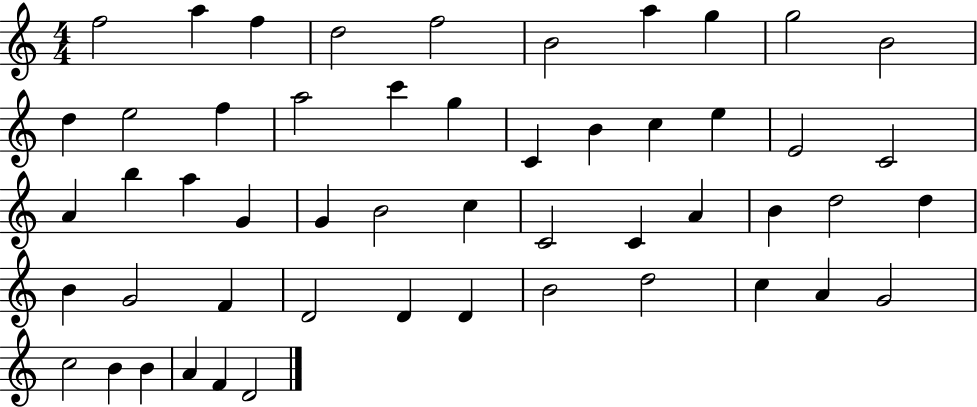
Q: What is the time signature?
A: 4/4